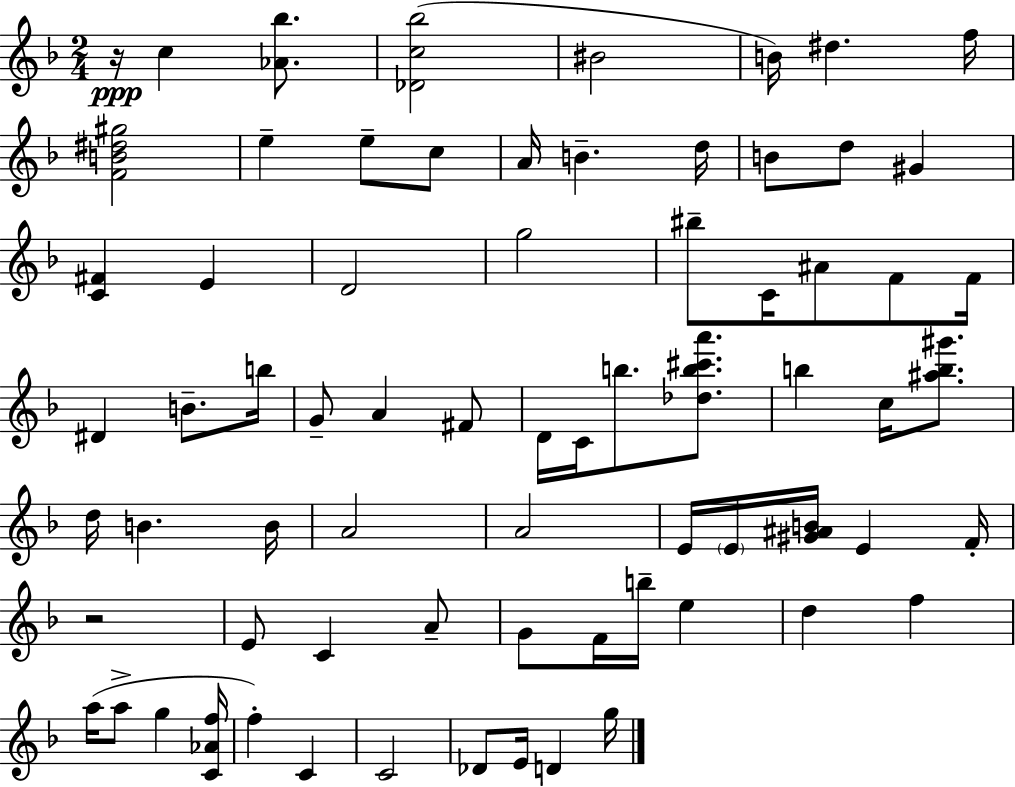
X:1
T:
M:2/4
L:1/8
K:Dm
!ppp!z/2 c2 [_Ab]3/2 | ([_Dcb]4 | ^B4 | =B/2) ^d3 f/2 |
[F=B^d^g]4 | !tenuto!e2 !tenuto!e c | A/2 !tenuto!=B3 d/2 | =B d ^G2 |
[C^F]2 E2 | D4 | g4 | !tenuto!^b C/2 ^A F F/2 |
^D2 !tenuto!=B3/2 =b/2 | !tenuto!G A2 ^F | D/2 C/2 =b3/2 [_d=b^c'a']3/2 | =b2 c/2 [^a=b^g']3/2 |
d/2 =B3 =B/2 | A4 | A4 | E/2 E/2 [^G^A=B]/2 E2 .F/2 |
z4 | E C2 !tenuto!A | G F/2 !tenuto!=b/2 e2 | d2 f2 |
(a/2 !accent!a g2 [C_Af]/2 | .f2) C2 | C4 | _D E/2 =D2 g/2 |]